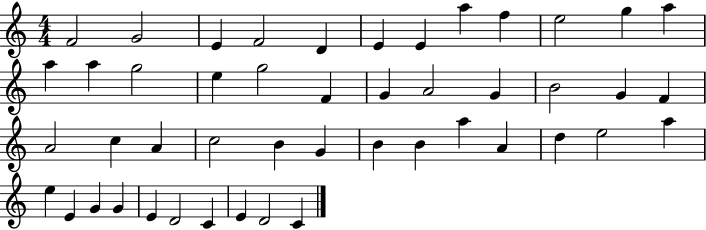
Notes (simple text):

F4/h G4/h E4/q F4/h D4/q E4/q E4/q A5/q F5/q E5/h G5/q A5/q A5/q A5/q G5/h E5/q G5/h F4/q G4/q A4/h G4/q B4/h G4/q F4/q A4/h C5/q A4/q C5/h B4/q G4/q B4/q B4/q A5/q A4/q D5/q E5/h A5/q E5/q E4/q G4/q G4/q E4/q D4/h C4/q E4/q D4/h C4/q